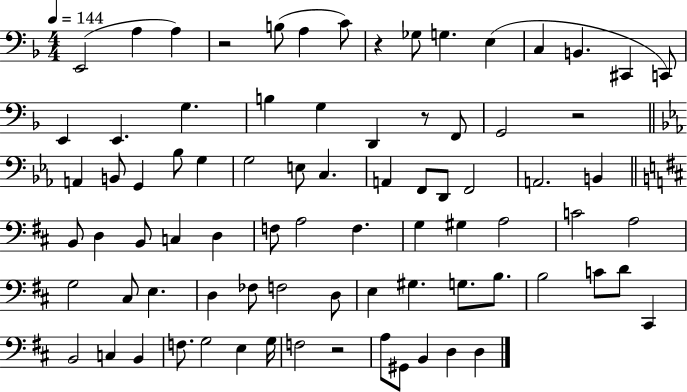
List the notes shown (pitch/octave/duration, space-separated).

E2/h A3/q A3/q R/h B3/e A3/q C4/e R/q Gb3/e G3/q. E3/q C3/q B2/q. C#2/q C2/e E2/q E2/q. G3/q. B3/q G3/q D2/q R/e F2/e G2/h R/h A2/q B2/e G2/q Bb3/e G3/q G3/h E3/e C3/q. A2/q F2/e D2/e F2/h A2/h. B2/q B2/e D3/q B2/e C3/q D3/q F3/e A3/h F3/q. G3/q G#3/q A3/h C4/h A3/h G3/h C#3/e E3/q. D3/q Fb3/e F3/h D3/e E3/q G#3/q. G3/e. B3/e. B3/h C4/e D4/e C#2/q B2/h C3/q B2/q F3/e. G3/h E3/q G3/s F3/h R/h A3/e G#2/e B2/q D3/q D3/q